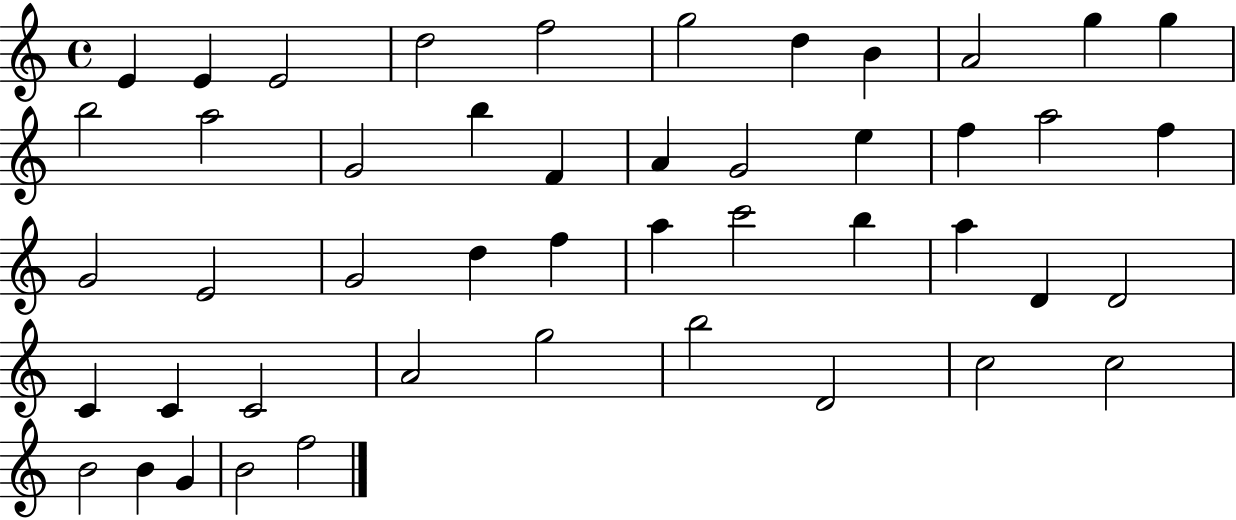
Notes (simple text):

E4/q E4/q E4/h D5/h F5/h G5/h D5/q B4/q A4/h G5/q G5/q B5/h A5/h G4/h B5/q F4/q A4/q G4/h E5/q F5/q A5/h F5/q G4/h E4/h G4/h D5/q F5/q A5/q C6/h B5/q A5/q D4/q D4/h C4/q C4/q C4/h A4/h G5/h B5/h D4/h C5/h C5/h B4/h B4/q G4/q B4/h F5/h